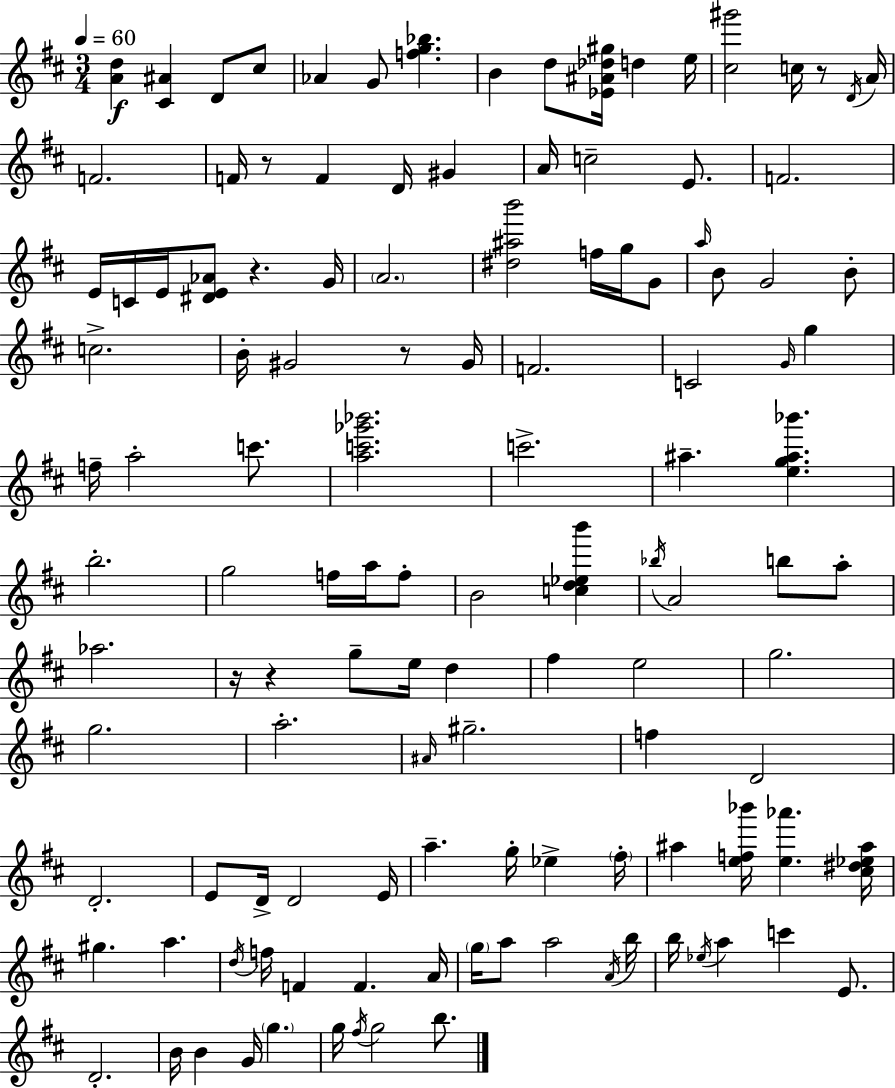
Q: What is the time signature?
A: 3/4